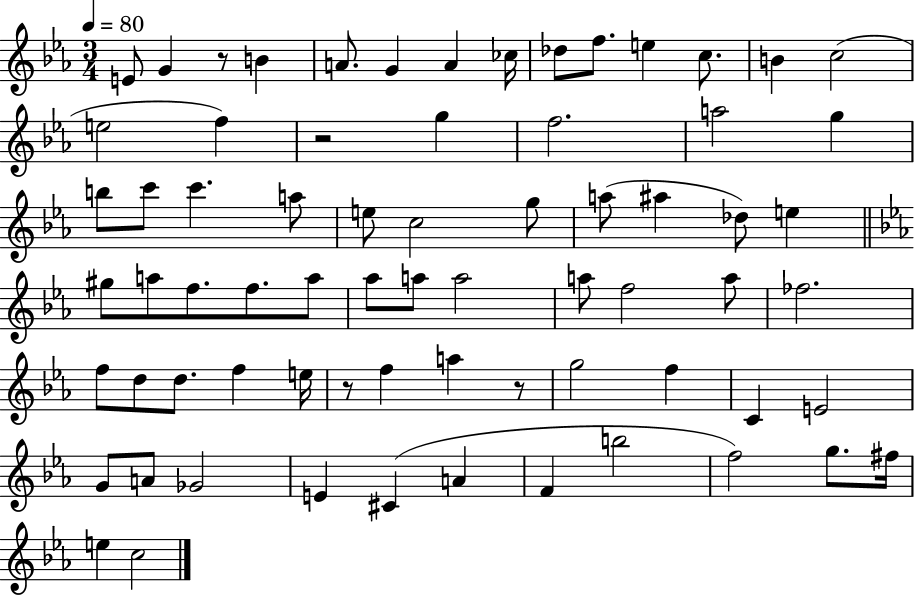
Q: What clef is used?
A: treble